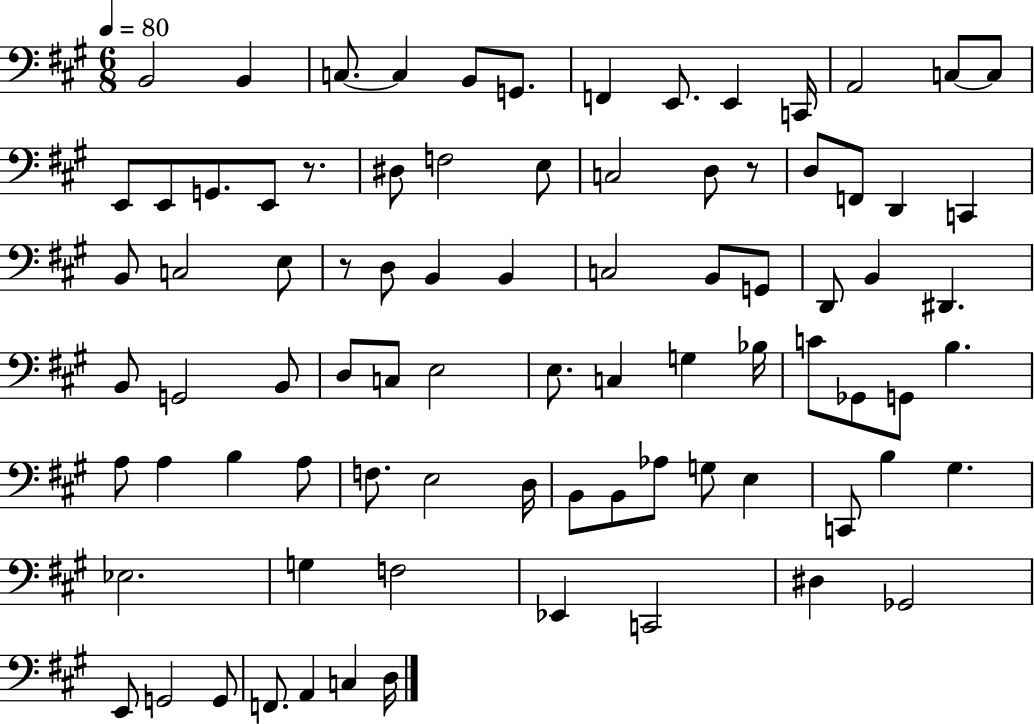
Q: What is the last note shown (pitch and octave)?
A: D3